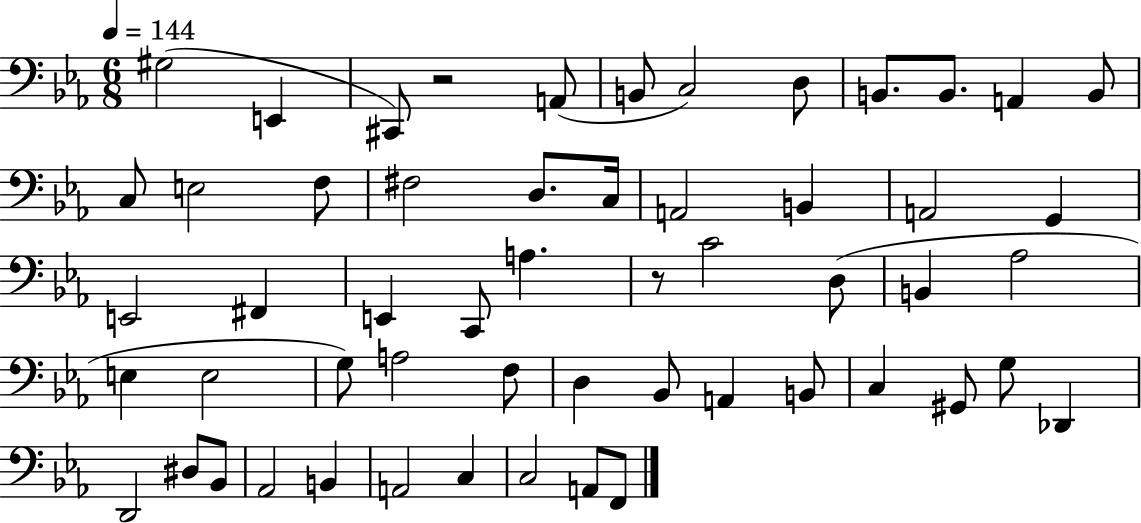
{
  \clef bass
  \numericTimeSignature
  \time 6/8
  \key ees \major
  \tempo 4 = 144
  gis2( e,4 | cis,8) r2 a,8( | b,8 c2) d8 | b,8. b,8. a,4 b,8 | \break c8 e2 f8 | fis2 d8. c16 | a,2 b,4 | a,2 g,4 | \break e,2 fis,4 | e,4 c,8 a4. | r8 c'2 d8( | b,4 aes2 | \break e4 e2 | g8) a2 f8 | d4 bes,8 a,4 b,8 | c4 gis,8 g8 des,4 | \break d,2 dis8 bes,8 | aes,2 b,4 | a,2 c4 | c2 a,8 f,8 | \break \bar "|."
}